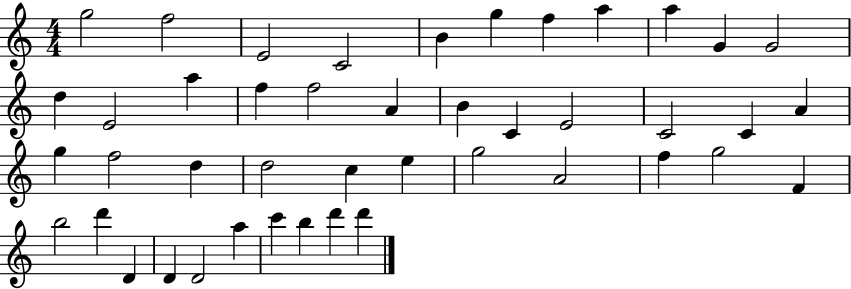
X:1
T:
M:4/4
L:1/8
K:C
g4 f4 | E4 C4 | B2 g2 f2 a2 | a2 G2 G4 |
d2 E4 a2 | f2 f4 A2 | B2 C2 E4 | C4 C2 A2 |
g2 f4 d2 | d4 c2 e2 | g4 A4 | f2 g4 F2 |
b4 d'2 D2 | D2 D4 a2 | c'2 b2 d'2 d'2 |]